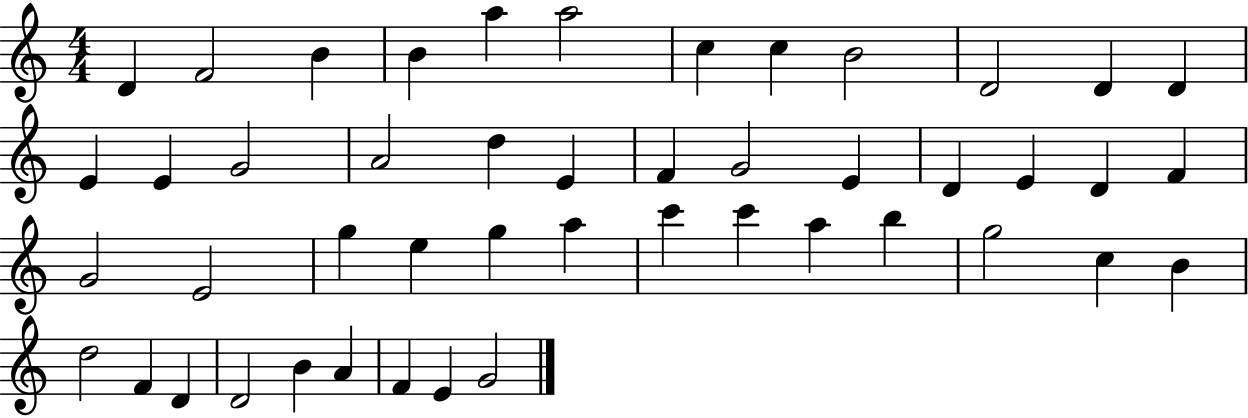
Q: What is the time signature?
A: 4/4